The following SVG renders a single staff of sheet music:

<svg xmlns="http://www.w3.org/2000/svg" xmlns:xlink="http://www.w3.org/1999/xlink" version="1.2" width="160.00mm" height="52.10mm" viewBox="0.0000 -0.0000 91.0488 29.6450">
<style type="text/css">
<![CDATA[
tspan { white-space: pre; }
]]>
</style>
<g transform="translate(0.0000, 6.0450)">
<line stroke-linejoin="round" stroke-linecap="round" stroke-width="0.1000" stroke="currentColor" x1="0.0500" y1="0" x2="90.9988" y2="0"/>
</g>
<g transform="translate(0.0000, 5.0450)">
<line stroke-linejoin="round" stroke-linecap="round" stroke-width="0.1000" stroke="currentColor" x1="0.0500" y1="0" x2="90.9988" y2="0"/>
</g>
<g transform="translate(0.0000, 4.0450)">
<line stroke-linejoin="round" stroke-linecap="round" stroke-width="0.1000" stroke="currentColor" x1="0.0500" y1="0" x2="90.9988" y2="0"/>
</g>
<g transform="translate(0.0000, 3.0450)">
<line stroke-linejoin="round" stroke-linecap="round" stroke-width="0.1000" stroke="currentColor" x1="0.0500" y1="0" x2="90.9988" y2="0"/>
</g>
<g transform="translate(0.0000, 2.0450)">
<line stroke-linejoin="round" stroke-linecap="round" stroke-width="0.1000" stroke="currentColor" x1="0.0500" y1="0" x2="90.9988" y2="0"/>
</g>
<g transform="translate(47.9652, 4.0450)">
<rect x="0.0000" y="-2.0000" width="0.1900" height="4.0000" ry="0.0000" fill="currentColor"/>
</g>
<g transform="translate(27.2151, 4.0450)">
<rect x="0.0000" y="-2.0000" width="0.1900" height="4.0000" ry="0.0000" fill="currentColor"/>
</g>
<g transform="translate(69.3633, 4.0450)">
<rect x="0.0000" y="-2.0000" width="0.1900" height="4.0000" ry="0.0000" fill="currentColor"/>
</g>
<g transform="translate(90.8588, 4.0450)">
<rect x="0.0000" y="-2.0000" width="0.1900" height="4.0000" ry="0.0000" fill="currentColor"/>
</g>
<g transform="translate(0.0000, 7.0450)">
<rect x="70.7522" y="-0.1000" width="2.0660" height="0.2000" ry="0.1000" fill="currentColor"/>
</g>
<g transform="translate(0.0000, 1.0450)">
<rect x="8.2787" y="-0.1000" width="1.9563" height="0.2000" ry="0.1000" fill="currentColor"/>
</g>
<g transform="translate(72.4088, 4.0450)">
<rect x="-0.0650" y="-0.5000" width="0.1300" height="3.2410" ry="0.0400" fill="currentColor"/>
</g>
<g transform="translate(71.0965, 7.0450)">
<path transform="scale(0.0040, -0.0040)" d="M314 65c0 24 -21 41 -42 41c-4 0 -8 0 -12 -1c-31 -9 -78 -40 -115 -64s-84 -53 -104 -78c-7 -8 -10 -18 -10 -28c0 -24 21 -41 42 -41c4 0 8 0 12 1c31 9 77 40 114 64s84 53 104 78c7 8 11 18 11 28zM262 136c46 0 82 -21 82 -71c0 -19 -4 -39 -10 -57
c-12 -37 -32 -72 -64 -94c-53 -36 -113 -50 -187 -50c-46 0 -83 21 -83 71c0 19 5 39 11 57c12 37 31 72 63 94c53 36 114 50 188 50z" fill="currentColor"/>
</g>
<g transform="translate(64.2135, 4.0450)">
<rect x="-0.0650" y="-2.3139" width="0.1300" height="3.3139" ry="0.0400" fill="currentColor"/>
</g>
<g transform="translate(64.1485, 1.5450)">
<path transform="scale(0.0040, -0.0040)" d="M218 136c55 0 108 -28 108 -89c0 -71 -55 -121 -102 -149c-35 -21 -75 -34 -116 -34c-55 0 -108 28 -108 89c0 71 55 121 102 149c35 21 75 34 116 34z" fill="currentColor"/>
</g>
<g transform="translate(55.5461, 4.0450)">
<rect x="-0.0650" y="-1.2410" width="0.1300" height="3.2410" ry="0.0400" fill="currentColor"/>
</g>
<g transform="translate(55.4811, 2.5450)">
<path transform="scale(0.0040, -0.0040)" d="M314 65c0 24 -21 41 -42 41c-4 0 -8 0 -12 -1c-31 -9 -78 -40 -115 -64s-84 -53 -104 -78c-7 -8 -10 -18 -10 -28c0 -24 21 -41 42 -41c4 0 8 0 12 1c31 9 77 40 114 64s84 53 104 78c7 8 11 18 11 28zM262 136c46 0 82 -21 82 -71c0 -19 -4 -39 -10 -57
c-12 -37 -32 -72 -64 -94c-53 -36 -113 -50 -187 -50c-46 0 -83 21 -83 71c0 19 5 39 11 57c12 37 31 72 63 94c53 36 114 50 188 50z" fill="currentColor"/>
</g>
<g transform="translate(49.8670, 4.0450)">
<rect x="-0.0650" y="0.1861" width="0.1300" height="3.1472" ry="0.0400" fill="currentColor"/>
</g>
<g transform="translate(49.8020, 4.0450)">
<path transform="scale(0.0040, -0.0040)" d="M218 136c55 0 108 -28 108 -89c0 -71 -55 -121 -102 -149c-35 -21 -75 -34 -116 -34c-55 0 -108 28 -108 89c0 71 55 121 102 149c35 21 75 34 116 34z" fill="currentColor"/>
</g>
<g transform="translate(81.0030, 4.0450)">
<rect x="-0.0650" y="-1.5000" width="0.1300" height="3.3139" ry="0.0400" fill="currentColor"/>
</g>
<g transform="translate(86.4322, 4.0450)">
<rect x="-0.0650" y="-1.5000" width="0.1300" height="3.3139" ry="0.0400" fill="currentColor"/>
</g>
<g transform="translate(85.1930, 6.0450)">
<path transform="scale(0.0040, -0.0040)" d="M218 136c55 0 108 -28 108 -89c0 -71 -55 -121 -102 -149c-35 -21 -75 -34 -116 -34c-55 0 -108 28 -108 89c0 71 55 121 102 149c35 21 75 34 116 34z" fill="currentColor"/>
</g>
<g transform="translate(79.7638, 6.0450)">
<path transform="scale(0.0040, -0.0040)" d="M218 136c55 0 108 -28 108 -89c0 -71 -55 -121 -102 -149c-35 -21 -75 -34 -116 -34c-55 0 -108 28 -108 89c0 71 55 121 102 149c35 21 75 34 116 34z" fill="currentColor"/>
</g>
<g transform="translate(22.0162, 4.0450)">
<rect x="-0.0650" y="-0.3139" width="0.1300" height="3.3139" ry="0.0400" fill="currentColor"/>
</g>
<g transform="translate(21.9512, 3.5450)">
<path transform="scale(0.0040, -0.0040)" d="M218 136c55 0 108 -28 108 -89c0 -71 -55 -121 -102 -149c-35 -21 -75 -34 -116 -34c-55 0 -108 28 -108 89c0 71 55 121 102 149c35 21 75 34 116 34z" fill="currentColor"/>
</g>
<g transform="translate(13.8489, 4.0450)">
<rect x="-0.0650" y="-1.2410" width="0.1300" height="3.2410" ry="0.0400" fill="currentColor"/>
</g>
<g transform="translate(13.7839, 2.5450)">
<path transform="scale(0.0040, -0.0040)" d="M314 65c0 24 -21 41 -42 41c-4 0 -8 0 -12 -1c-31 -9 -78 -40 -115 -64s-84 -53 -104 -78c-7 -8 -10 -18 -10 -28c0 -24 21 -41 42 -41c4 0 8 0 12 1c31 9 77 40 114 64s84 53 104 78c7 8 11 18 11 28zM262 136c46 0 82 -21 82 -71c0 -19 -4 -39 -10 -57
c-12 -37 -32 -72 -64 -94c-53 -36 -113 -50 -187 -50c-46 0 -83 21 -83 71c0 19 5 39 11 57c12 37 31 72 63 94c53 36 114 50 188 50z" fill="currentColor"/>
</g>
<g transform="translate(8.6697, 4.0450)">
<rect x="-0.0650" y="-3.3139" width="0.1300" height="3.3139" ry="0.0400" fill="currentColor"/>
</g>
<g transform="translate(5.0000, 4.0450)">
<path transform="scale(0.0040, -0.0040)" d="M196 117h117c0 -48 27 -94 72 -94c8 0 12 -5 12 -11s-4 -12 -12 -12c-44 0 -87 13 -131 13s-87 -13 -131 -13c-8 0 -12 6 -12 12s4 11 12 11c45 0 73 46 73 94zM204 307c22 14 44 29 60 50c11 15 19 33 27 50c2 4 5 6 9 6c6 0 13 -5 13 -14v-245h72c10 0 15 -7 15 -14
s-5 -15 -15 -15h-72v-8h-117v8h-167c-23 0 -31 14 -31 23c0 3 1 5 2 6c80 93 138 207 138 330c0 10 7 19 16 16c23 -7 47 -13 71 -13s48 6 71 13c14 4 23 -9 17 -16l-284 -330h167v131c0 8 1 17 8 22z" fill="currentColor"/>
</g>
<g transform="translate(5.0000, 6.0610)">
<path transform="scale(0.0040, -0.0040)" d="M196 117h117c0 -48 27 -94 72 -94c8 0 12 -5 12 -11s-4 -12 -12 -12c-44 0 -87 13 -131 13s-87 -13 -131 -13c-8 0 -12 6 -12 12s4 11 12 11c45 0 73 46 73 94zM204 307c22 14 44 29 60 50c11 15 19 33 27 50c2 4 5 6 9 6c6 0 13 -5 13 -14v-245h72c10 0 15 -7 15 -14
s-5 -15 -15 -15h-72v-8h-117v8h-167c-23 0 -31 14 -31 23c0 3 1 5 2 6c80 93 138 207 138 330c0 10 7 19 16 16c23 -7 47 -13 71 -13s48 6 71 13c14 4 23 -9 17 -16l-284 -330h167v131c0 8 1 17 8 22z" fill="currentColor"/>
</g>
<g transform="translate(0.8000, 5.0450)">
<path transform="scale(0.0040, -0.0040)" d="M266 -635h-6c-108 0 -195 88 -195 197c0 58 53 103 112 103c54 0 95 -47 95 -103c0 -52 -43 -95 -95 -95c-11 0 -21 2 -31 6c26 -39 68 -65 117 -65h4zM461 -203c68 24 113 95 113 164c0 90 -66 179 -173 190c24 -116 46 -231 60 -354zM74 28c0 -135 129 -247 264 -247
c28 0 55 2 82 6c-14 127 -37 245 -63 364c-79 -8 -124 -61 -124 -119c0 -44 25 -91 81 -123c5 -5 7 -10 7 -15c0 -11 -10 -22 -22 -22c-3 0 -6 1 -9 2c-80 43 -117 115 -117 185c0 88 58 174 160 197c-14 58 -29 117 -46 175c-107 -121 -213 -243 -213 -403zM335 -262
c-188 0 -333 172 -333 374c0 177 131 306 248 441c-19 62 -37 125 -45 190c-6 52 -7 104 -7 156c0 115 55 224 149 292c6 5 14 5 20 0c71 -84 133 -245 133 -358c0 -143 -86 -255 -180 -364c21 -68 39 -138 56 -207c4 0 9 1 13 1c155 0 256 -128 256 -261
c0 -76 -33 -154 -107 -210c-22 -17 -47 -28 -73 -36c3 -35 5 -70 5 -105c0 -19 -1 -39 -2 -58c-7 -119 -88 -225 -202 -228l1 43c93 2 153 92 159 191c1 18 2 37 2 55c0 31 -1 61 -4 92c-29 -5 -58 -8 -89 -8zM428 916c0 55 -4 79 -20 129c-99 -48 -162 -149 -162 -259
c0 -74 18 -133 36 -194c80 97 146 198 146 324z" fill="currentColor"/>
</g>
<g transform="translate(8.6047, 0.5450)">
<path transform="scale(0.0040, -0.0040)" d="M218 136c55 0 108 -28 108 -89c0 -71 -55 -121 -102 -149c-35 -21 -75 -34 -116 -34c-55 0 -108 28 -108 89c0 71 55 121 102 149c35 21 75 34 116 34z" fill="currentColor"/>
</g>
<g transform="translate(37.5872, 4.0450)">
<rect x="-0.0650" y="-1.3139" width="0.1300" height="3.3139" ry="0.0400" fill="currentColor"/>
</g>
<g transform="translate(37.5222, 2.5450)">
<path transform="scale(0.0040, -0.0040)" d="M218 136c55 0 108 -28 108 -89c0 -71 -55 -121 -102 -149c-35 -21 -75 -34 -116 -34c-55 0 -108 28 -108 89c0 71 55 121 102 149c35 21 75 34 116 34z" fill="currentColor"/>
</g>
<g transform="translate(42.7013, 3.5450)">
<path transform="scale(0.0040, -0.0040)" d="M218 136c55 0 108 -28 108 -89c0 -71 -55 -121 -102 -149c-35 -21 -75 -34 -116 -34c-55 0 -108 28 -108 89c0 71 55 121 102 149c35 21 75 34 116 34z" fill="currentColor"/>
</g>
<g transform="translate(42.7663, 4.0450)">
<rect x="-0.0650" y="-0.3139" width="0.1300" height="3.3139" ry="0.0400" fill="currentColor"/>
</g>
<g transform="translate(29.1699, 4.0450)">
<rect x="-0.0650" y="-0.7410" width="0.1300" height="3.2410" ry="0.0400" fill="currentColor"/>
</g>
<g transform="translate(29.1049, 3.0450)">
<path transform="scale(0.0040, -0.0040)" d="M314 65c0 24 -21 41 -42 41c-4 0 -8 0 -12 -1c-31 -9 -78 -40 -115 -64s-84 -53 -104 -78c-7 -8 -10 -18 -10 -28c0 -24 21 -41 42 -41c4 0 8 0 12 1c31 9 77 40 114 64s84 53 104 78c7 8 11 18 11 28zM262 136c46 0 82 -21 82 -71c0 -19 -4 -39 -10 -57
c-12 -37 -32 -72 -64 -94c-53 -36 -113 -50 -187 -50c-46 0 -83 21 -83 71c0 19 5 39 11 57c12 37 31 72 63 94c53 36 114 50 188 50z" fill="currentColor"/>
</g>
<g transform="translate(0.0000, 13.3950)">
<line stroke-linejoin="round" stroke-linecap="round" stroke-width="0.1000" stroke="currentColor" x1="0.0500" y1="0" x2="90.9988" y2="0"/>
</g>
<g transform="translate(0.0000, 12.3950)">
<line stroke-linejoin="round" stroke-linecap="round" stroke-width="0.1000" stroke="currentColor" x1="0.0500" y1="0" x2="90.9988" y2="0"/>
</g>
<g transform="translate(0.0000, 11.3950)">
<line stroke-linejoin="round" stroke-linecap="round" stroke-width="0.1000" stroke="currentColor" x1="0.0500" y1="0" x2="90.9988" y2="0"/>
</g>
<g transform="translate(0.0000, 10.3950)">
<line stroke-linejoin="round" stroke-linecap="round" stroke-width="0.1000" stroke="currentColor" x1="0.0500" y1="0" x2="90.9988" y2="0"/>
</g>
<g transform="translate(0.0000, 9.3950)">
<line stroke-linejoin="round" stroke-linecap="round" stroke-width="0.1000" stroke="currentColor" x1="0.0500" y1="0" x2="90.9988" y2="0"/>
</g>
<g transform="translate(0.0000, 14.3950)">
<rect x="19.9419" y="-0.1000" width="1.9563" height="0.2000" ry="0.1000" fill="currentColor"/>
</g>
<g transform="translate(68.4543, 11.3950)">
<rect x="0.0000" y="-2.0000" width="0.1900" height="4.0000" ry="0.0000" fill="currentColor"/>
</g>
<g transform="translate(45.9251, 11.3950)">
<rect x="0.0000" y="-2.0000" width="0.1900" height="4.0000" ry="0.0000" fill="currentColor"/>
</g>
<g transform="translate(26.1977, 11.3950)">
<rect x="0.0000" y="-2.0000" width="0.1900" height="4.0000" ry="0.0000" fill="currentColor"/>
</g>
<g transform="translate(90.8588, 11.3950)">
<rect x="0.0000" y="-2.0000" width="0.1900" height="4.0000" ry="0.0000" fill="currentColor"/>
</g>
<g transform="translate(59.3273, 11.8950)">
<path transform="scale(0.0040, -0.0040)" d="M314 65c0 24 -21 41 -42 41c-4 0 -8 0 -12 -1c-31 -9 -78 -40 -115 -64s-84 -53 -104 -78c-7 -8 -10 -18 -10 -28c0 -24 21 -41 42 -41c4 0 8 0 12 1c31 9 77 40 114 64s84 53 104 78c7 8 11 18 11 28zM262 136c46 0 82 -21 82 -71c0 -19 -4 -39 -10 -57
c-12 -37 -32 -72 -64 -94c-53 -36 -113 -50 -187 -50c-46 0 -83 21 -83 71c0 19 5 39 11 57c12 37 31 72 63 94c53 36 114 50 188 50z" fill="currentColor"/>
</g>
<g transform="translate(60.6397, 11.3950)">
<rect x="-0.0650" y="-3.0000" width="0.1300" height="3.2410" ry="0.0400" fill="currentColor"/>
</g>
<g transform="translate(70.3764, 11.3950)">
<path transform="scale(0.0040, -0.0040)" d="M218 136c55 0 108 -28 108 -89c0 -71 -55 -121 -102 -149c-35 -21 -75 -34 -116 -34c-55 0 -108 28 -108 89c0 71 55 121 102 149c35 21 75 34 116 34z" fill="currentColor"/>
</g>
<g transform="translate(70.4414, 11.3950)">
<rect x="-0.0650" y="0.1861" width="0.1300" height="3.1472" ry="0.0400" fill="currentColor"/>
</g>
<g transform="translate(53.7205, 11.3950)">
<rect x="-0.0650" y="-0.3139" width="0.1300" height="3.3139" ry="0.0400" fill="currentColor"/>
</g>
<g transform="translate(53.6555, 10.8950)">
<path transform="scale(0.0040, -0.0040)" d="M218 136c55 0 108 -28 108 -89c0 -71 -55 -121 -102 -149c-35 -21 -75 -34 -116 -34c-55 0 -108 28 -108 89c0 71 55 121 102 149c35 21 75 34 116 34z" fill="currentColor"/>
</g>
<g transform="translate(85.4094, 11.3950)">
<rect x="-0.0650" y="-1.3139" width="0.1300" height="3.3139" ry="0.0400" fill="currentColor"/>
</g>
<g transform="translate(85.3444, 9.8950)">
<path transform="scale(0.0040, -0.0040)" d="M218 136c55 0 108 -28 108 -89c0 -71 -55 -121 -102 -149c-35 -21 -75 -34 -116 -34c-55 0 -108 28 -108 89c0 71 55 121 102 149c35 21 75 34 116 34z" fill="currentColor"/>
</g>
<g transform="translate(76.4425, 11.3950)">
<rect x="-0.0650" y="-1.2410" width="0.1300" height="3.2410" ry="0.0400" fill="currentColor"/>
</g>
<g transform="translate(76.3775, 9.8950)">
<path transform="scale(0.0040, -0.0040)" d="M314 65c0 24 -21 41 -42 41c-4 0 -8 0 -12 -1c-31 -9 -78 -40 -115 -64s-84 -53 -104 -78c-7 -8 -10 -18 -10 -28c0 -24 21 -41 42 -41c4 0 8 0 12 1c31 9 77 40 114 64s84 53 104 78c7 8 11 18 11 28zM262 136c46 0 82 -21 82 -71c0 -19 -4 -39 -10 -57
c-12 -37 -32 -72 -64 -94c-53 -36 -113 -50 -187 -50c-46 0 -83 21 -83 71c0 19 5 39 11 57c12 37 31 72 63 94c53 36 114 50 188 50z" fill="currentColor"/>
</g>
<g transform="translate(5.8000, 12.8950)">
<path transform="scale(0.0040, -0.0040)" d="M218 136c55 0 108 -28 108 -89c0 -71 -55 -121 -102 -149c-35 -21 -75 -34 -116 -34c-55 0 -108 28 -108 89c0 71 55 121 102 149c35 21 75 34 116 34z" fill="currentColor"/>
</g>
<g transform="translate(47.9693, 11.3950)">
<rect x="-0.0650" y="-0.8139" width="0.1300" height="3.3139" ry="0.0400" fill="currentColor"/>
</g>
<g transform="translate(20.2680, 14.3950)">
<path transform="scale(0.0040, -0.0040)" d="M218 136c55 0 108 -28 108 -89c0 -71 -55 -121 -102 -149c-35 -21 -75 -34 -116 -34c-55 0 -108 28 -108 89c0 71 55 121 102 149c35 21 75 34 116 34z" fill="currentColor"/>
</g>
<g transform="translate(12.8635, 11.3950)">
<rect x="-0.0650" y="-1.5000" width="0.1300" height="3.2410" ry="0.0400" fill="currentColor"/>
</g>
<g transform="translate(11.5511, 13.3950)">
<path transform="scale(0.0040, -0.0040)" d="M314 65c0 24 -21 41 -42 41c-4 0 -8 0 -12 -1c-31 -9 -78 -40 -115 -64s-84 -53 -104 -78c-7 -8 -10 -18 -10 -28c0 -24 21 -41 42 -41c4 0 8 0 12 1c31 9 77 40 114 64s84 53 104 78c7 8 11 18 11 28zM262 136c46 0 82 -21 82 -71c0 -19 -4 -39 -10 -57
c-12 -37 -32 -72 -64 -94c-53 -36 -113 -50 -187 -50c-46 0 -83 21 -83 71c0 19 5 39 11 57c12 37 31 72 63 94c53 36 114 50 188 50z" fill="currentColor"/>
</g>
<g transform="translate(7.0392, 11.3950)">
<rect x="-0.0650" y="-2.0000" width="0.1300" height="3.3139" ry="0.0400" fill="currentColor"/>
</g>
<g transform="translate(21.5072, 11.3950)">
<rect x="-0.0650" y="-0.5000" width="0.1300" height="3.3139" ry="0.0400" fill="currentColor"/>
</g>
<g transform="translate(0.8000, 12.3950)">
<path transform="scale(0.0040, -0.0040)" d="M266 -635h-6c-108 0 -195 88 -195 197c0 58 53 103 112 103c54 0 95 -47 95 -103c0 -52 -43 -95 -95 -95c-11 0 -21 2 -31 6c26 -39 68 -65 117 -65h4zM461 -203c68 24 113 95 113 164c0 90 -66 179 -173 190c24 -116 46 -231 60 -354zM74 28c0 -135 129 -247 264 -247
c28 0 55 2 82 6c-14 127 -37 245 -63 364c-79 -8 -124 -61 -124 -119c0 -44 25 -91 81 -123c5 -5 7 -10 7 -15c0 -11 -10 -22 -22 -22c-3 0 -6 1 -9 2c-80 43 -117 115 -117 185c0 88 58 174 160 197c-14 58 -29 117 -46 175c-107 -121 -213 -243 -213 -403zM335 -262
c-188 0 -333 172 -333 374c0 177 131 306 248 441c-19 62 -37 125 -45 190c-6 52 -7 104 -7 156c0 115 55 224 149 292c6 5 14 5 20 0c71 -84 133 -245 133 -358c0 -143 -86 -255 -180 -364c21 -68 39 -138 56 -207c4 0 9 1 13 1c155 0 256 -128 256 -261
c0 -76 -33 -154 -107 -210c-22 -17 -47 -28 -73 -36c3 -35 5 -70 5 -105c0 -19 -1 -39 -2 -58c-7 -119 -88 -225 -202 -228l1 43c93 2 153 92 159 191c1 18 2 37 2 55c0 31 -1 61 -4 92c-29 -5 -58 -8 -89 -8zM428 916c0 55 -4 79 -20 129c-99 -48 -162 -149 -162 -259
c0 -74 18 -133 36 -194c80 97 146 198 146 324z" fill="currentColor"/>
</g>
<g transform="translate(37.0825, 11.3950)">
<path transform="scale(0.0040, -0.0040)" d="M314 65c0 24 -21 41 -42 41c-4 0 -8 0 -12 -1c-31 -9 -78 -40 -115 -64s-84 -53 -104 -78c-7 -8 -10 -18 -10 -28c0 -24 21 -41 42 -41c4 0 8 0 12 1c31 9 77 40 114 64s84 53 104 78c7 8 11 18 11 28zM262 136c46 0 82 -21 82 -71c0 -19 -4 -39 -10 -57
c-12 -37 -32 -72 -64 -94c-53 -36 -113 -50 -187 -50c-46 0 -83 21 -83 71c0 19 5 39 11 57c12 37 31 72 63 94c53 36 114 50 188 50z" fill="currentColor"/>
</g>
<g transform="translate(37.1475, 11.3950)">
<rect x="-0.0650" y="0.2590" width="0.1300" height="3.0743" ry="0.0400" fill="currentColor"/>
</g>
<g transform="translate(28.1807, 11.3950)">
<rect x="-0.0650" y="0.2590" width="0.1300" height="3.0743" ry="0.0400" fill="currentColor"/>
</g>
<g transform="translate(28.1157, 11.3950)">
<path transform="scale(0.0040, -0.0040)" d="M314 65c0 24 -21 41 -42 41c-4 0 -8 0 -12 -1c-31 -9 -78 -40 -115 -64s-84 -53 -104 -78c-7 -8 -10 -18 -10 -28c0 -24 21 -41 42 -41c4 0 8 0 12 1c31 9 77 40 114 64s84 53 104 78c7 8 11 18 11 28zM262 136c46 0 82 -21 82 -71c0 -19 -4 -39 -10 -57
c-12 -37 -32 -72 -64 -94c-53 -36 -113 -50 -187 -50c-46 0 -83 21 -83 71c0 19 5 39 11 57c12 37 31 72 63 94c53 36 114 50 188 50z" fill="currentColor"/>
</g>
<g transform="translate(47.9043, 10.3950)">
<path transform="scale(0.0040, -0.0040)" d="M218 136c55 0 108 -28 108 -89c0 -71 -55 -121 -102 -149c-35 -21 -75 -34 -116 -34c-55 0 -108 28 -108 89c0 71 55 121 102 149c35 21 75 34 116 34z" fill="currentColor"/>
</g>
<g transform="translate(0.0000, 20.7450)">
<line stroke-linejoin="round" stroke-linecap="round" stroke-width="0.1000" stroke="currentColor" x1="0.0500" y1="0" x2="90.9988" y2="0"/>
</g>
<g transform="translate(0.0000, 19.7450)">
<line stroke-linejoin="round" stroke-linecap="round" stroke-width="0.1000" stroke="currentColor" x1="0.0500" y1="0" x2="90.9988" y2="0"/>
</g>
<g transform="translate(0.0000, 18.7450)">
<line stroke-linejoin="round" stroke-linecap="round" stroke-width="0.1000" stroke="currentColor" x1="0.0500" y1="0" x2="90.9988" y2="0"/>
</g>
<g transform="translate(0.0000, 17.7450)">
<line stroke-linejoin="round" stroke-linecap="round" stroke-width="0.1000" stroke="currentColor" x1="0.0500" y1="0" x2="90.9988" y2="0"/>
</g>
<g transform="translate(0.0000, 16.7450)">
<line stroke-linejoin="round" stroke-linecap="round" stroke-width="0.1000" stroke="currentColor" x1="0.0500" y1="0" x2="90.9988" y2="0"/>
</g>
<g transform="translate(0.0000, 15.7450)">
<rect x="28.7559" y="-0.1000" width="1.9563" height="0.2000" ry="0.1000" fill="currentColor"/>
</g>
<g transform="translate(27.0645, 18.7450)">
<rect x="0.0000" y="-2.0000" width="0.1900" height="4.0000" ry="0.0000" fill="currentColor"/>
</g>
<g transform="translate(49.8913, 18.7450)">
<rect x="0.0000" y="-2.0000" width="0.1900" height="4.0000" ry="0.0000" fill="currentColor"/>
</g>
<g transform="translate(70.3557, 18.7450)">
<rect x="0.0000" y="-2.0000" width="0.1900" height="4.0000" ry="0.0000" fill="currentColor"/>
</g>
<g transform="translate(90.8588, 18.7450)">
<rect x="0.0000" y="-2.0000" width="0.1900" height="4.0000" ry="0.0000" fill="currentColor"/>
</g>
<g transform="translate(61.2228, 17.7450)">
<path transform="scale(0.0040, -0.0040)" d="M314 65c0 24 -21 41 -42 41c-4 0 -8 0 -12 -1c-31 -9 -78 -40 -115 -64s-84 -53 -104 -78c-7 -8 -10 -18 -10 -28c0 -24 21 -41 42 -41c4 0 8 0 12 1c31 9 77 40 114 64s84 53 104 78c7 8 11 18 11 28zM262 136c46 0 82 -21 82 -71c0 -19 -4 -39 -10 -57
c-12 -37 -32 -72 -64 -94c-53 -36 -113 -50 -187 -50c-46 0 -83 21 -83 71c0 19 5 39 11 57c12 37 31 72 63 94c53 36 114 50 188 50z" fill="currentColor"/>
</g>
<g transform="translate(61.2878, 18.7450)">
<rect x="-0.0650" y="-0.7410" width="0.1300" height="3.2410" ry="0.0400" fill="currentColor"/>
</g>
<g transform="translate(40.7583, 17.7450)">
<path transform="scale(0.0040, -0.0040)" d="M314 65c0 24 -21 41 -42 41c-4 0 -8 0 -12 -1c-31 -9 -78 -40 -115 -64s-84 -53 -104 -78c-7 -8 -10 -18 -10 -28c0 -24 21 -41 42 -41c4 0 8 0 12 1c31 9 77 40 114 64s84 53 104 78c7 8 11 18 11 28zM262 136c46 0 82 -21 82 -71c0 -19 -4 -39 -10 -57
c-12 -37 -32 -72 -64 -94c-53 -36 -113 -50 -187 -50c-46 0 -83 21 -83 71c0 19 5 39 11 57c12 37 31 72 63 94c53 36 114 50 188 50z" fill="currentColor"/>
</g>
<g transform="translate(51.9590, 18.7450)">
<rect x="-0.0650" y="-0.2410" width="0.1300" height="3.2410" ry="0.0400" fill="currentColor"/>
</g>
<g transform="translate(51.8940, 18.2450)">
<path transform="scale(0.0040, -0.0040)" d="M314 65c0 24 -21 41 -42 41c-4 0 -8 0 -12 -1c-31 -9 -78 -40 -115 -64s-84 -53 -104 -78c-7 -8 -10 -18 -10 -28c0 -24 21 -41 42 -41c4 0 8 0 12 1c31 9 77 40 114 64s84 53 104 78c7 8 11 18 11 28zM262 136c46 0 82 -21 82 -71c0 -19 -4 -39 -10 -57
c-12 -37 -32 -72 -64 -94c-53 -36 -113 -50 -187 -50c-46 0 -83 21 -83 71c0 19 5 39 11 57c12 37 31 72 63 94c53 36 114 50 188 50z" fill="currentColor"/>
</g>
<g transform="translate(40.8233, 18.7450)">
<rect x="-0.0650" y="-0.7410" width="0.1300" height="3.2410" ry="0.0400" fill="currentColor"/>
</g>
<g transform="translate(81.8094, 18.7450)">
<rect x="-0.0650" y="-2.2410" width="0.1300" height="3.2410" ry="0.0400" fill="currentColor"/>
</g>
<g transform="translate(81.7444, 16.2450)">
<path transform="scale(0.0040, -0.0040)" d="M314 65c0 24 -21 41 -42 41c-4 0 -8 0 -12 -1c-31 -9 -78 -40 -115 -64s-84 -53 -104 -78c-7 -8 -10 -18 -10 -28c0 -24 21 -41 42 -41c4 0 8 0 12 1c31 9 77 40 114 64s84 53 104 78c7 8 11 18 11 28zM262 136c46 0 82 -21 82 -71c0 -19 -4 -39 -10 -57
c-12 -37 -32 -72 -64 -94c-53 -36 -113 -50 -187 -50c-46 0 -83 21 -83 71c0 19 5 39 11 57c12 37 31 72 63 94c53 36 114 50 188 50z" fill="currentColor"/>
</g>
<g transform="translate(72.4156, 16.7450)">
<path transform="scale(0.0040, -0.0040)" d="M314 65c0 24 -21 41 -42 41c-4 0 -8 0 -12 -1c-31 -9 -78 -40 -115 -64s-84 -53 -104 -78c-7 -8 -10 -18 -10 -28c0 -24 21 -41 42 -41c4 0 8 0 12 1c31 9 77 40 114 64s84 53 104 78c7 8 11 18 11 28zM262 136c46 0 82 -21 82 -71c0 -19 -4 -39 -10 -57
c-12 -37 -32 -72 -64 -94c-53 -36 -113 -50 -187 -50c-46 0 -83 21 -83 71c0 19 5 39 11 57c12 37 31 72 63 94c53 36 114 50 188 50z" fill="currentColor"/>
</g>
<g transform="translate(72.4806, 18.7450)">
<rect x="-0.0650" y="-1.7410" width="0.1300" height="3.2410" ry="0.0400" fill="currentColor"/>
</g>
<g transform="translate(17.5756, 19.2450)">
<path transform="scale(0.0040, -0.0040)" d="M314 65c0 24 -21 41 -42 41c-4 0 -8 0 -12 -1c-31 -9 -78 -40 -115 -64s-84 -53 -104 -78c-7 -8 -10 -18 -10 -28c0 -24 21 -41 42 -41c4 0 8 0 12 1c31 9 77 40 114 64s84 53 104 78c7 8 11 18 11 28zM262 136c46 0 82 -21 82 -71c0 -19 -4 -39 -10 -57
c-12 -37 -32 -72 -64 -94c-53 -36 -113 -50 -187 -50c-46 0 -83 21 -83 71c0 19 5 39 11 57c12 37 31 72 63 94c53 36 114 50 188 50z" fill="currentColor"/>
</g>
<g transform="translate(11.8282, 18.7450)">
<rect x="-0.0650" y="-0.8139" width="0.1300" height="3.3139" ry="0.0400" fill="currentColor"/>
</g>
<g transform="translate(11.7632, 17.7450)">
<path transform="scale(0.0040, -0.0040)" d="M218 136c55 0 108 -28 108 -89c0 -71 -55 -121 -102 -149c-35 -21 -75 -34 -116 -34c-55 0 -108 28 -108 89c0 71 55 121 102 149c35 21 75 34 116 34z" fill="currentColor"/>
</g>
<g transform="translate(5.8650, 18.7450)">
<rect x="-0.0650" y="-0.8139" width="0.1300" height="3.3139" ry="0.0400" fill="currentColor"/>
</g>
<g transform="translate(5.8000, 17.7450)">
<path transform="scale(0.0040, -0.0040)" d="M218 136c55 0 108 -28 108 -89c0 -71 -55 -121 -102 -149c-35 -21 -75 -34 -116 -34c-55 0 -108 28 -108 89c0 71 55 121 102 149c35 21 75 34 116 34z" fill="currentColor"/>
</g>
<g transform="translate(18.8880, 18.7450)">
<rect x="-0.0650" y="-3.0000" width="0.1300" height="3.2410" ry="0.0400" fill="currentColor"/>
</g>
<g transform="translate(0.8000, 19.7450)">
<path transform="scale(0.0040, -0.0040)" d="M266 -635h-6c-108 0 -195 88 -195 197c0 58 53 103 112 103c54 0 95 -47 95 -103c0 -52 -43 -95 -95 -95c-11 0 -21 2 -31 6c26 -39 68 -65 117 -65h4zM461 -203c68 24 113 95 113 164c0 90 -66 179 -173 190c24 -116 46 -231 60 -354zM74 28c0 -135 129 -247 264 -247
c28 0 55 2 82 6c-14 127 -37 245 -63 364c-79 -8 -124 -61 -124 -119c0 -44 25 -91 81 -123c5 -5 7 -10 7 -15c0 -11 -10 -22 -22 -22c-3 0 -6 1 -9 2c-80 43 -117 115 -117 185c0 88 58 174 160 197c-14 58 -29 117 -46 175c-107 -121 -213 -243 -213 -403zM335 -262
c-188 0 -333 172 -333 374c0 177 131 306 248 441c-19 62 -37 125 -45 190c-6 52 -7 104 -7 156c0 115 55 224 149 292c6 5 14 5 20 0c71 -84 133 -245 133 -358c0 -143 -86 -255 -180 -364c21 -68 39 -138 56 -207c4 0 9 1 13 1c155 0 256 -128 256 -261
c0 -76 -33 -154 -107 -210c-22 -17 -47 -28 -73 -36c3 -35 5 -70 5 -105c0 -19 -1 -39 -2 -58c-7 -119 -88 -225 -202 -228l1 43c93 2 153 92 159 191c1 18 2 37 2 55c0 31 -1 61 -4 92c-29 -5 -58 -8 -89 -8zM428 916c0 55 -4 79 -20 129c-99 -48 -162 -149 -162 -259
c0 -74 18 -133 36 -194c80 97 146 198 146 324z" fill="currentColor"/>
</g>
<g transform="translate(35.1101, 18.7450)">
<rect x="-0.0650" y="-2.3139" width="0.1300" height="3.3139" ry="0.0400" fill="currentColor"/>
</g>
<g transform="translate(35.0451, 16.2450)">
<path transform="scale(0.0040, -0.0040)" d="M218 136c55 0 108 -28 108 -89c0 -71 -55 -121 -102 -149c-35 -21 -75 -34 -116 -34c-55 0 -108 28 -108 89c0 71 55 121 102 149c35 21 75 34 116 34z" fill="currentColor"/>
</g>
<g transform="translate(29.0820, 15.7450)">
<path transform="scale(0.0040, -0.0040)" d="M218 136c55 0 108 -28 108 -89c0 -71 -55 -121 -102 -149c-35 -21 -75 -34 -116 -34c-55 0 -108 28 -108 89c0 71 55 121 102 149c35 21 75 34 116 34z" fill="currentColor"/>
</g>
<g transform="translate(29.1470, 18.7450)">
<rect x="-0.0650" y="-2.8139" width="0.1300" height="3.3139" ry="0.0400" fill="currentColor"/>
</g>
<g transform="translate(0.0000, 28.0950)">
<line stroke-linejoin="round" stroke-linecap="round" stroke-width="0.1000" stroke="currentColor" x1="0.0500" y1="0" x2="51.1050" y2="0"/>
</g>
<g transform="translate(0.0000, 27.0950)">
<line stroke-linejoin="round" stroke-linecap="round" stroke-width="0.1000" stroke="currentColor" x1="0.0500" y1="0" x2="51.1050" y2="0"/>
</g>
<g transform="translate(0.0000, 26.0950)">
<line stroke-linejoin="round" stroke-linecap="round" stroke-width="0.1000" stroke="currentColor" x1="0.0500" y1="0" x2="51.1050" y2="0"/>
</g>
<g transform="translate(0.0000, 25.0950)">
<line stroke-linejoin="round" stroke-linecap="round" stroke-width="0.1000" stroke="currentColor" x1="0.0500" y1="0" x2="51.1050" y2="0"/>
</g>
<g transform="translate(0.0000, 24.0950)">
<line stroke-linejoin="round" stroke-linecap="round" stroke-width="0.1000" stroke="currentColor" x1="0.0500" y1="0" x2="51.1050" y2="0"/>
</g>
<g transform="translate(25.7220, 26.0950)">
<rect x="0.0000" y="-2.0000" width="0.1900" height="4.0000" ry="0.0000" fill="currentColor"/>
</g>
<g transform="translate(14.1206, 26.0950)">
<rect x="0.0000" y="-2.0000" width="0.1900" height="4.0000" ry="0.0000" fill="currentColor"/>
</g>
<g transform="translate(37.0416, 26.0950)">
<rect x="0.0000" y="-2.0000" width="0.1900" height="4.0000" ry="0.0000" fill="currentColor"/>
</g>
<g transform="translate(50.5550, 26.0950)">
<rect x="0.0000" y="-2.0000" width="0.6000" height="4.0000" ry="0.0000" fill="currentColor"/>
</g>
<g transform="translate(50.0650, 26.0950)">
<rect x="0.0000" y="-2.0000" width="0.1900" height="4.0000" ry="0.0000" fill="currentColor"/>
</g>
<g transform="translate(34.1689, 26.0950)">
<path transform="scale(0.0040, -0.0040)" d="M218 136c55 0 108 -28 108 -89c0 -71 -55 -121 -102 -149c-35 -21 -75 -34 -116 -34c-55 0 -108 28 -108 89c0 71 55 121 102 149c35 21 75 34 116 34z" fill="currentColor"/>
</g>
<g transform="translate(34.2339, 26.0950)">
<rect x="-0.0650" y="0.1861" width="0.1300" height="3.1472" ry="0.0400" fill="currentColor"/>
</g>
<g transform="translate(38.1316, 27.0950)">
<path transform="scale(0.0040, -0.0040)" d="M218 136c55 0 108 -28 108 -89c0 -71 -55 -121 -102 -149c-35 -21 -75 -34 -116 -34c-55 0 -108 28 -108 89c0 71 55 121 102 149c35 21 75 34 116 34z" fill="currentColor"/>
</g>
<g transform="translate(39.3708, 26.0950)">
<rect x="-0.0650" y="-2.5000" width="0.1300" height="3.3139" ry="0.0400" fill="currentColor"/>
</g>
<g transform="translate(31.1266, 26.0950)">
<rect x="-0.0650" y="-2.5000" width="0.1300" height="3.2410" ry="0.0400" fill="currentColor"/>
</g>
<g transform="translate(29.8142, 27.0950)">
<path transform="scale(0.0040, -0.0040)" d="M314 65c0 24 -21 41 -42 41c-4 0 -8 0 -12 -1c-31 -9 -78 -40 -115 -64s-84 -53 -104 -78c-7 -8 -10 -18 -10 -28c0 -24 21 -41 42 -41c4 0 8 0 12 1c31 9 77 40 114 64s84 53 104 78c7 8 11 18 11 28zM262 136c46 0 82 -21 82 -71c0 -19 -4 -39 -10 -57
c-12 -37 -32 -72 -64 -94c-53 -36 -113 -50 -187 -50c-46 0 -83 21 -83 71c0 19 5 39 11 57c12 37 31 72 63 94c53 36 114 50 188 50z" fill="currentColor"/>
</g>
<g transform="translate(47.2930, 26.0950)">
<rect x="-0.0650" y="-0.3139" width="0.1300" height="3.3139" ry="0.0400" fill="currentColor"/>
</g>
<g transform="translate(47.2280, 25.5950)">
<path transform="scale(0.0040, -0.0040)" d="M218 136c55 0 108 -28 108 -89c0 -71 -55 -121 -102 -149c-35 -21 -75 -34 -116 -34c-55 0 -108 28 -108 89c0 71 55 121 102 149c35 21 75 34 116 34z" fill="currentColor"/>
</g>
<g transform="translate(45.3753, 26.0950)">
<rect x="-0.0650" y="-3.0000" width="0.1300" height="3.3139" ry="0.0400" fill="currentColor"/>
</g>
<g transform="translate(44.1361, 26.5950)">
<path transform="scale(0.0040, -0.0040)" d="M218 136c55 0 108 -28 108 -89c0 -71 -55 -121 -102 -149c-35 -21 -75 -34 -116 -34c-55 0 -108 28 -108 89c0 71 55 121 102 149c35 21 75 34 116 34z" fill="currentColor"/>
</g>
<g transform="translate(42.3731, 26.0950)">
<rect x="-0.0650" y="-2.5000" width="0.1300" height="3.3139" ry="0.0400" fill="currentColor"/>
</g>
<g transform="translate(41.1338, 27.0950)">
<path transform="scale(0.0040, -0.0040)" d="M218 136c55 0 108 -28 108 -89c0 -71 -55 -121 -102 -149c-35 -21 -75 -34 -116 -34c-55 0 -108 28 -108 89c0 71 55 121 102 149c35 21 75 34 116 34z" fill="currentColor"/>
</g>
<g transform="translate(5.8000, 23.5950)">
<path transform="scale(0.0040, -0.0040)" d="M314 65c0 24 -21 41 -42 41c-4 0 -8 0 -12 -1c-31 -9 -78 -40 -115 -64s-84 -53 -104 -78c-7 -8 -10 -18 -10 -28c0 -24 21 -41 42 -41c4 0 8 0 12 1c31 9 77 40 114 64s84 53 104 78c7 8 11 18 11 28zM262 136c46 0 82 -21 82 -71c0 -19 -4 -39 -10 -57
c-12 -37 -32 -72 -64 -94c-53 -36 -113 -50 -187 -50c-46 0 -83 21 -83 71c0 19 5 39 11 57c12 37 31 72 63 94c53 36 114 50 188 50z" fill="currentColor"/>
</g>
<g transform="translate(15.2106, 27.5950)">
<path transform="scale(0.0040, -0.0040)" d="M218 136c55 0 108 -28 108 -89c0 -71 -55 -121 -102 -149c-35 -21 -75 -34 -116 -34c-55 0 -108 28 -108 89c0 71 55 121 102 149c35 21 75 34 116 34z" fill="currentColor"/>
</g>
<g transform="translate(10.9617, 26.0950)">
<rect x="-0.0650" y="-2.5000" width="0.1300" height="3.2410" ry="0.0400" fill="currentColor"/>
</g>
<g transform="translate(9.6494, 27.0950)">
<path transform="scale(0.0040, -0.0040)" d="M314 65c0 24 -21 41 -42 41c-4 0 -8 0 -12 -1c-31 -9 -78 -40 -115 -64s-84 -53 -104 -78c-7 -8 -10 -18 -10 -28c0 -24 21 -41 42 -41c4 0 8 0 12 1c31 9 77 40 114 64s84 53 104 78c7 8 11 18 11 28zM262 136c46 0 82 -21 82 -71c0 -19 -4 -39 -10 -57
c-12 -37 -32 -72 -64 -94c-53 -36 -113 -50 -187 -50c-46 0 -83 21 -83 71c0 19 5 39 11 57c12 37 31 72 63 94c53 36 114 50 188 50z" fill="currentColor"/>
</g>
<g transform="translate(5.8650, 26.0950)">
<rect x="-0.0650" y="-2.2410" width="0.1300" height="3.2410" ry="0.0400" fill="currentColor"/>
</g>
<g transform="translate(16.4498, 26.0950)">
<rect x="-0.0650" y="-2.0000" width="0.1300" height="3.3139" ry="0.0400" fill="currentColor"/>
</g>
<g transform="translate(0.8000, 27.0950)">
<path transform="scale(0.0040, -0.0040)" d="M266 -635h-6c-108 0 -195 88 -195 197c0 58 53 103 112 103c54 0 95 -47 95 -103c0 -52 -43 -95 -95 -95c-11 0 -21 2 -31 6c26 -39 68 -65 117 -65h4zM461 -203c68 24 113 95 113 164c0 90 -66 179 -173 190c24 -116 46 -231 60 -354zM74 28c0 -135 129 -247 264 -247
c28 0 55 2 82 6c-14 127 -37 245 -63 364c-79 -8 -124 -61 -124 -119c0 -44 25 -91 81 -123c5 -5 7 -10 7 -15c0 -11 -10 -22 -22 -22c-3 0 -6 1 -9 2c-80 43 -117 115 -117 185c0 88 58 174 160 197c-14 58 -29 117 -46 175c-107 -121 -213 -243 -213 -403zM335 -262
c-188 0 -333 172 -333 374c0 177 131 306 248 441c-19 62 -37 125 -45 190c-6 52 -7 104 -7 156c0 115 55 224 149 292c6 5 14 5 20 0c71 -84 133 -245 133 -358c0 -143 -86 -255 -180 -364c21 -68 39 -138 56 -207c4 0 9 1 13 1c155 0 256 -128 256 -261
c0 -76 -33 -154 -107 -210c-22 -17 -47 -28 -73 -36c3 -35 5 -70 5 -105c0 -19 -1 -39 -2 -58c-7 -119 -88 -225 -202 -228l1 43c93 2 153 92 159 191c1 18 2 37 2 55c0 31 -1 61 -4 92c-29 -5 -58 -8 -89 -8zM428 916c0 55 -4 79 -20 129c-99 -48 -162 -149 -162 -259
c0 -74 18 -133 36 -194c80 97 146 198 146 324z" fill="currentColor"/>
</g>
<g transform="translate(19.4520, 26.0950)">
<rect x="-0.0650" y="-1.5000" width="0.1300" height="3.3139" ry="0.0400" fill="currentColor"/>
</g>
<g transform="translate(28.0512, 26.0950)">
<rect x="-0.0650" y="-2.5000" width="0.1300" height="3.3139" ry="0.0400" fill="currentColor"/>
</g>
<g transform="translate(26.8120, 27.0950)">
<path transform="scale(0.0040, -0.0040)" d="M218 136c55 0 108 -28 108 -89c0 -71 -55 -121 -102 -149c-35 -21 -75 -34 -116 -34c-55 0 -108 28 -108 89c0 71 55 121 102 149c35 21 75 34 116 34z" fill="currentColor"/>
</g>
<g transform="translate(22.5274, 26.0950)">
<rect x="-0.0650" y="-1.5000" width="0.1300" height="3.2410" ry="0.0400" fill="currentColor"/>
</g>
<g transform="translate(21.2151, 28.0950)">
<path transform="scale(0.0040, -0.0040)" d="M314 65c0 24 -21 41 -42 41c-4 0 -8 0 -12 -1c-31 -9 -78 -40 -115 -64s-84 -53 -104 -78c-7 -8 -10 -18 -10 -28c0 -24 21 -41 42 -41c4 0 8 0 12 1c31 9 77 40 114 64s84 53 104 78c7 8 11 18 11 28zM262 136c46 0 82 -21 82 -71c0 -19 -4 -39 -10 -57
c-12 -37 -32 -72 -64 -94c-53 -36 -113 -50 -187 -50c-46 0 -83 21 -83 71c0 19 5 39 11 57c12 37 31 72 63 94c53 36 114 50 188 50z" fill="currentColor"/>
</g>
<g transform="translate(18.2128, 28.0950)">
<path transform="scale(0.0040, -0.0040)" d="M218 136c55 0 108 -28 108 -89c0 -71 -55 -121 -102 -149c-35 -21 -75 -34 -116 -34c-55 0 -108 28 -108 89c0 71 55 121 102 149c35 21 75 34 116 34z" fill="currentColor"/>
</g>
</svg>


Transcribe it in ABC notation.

X:1
T:
M:4/4
L:1/8
K:C
b2 e4 c2 | d4 e2 c2 | B2 e4 g2 | C4 E2 E2 |
F2 E4 C2 | B4 B4 | d2 c2 A4 | B2 e4 e2 |
d2 d2 A4 | a2 g2 d4 | c4 d4 | f4 g4 |
g4 G4 | F2 E2 E4 | G2 G4 B2 | G2 G2 A2 c2 |]